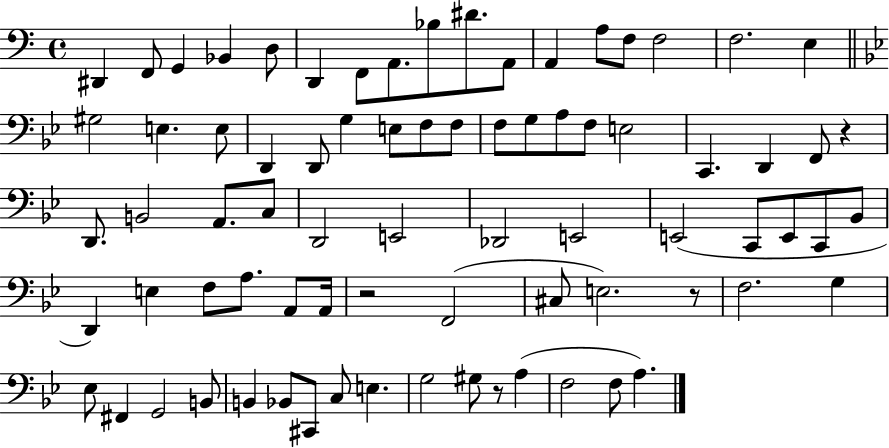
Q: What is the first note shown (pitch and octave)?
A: D#2